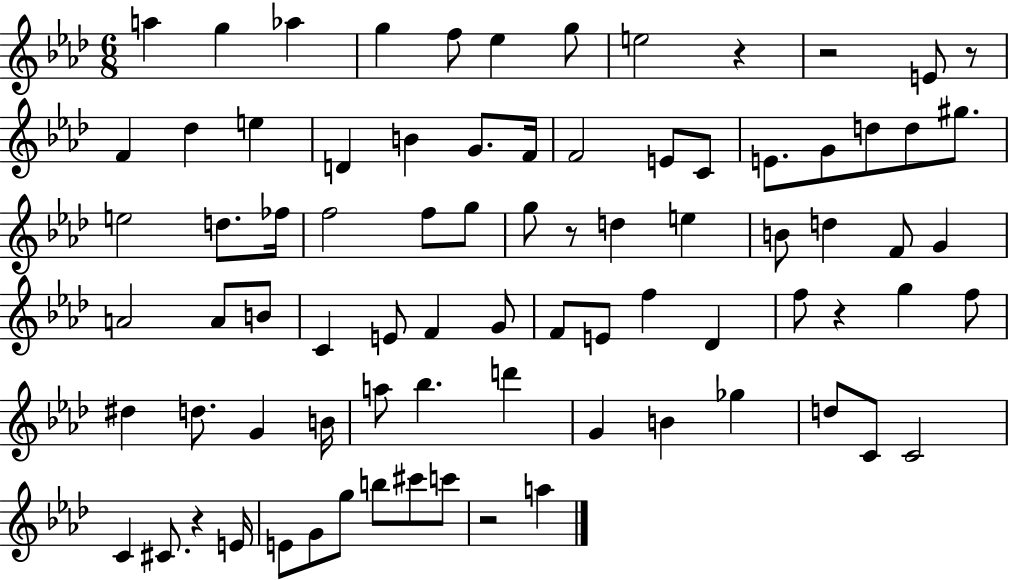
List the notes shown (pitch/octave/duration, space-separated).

A5/q G5/q Ab5/q G5/q F5/e Eb5/q G5/e E5/h R/q R/h E4/e R/e F4/q Db5/q E5/q D4/q B4/q G4/e. F4/s F4/h E4/e C4/e E4/e. G4/e D5/e D5/e G#5/e. E5/h D5/e. Fb5/s F5/h F5/e G5/e G5/e R/e D5/q E5/q B4/e D5/q F4/e G4/q A4/h A4/e B4/e C4/q E4/e F4/q G4/e F4/e E4/e F5/q Db4/q F5/e R/q G5/q F5/e D#5/q D5/e. G4/q B4/s A5/e Bb5/q. D6/q G4/q B4/q Gb5/q D5/e C4/e C4/h C4/q C#4/e. R/q E4/s E4/e G4/e G5/e B5/e C#6/e C6/e R/h A5/q